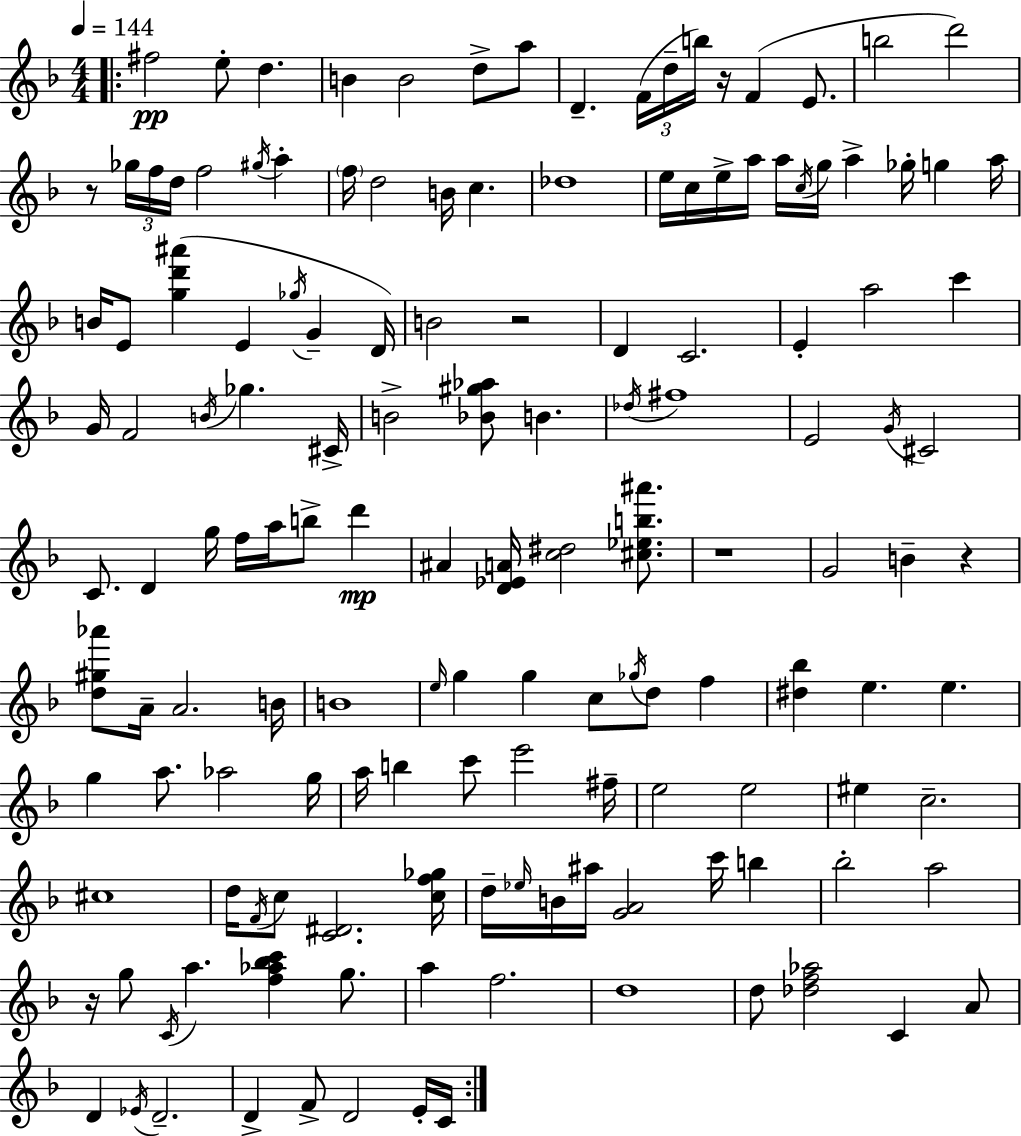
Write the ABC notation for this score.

X:1
T:
M:4/4
L:1/8
Q:1/4=144
K:F
|: !pp!^f4 .e d3 | =B2 =B4 !accent!d a | !tenuto!D3 (3(F/2 !tenuto!d/2 =b/2) z/2 (F2 E3/2 | =b4 d'4) |
z (3_g/2 f/2 d/2 f4 {/^g/2} .a2 | f/2 d4 =B/2 c3 | _d8 | e/2 c/2 !accent!e/2 a/2 a/2 {/c/2} g/2 !accent!a2 ._g/2 =g2 a/2 |
=B/2 E ([gd'^a']2 E2 {/_g/2} !tenuto!=G2 D/2) | =B4 z4 | D2 C6 | .E2 a4 c'2 |
G/2 F4 {/=B/2} _g3 !accent!^C/2 | !accent!=B4 [_B^g_a] =B3 | {/_d/2} ^f8 | E4 {/G/2} ^C4 |
C3/2 D2 g/2 f/2 a/2 !accent!=b !mp!d'2 | ^A2 [D_E=A]/2 [c^d]4 [^c_e=b^a']3/2 | z8 | G4 !tenuto!=B2 z2 |
[d^g_a'] !tenuto!=A/2 =A6 =B/2 | =B8 | {e/2} g2 g2 c {/_g/2} d f2 | [^db]2 e3 e3 |
g2 a3/2 _a4 g/2 | a/2 =b2 c' e'4 !tenuto!^f/2 | e4 e4 | ^e2 !tenuto!c6 |
^c8 | d/2 {/F/2} c [C^D]6 [cf_g]/2 | !tenuto!d/2 {_e/2} =B/2 ^a/2 [G=A]4 c'/2 =b2 | .b4 a4 |
z/2 g {/C/2} a3 [f_abc']2 g3/2 | a2 f6 | d8 | d [_df_a]4 C2 =A |
D2 {/_E/2} !tenuto!D6 | !accent!D2 !accent!F D4 .E/2 C/2 :|